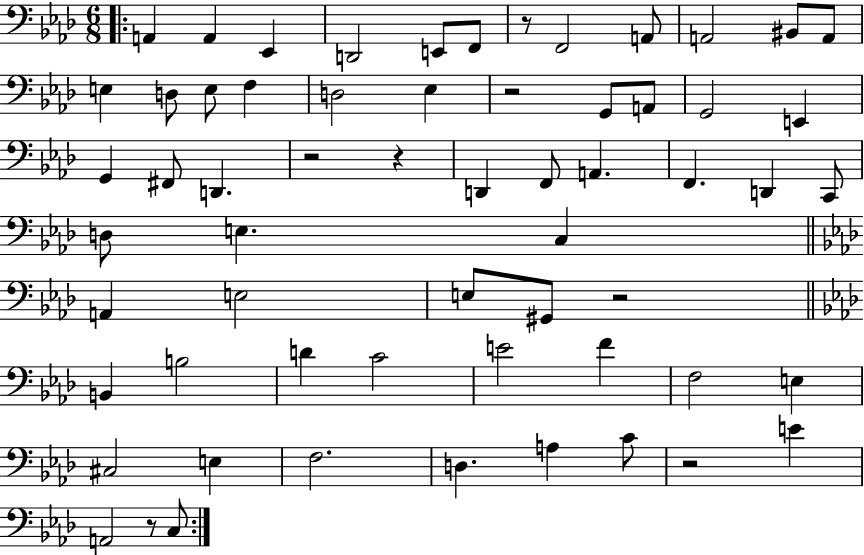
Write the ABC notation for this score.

X:1
T:
M:6/8
L:1/8
K:Ab clef=bass
|: =A,,2 =A,,2 E,,2 | =D,,4 =E,, F,, | z F,,4 =A,, | =A,,4 ^B,, =A,, |
=E,2 =D, =E, F,2 | =D,4 E,2 | z4 G,, =A,, | G,,4 =E,,2 |
G,,2 ^F,, =D,,3 | z4 z2 | =D,,2 F,, =A,,3 | F,,3 =D,,2 C,, |
=D, =E,3 C,2 ||
K:Fm clef=bass
=A,,2 =E,4 | =E, ^G,, z4 ||
K:Ab clef=bass
=B,,2 =B,4 | =D2 C4 | =E4 F2 | F,4 =E,2 |
^C,4 =E,2 | F,6 | =D,3 =A,2 C | z4 =E2 |
=A,,4 z C, :|